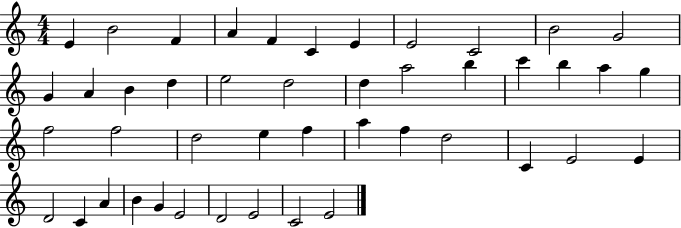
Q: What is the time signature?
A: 4/4